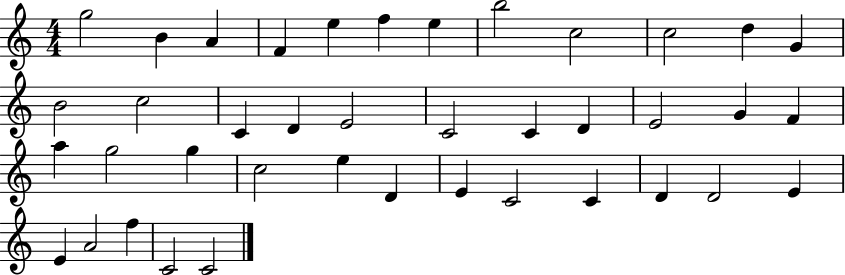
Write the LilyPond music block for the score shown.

{
  \clef treble
  \numericTimeSignature
  \time 4/4
  \key c \major
  g''2 b'4 a'4 | f'4 e''4 f''4 e''4 | b''2 c''2 | c''2 d''4 g'4 | \break b'2 c''2 | c'4 d'4 e'2 | c'2 c'4 d'4 | e'2 g'4 f'4 | \break a''4 g''2 g''4 | c''2 e''4 d'4 | e'4 c'2 c'4 | d'4 d'2 e'4 | \break e'4 a'2 f''4 | c'2 c'2 | \bar "|."
}